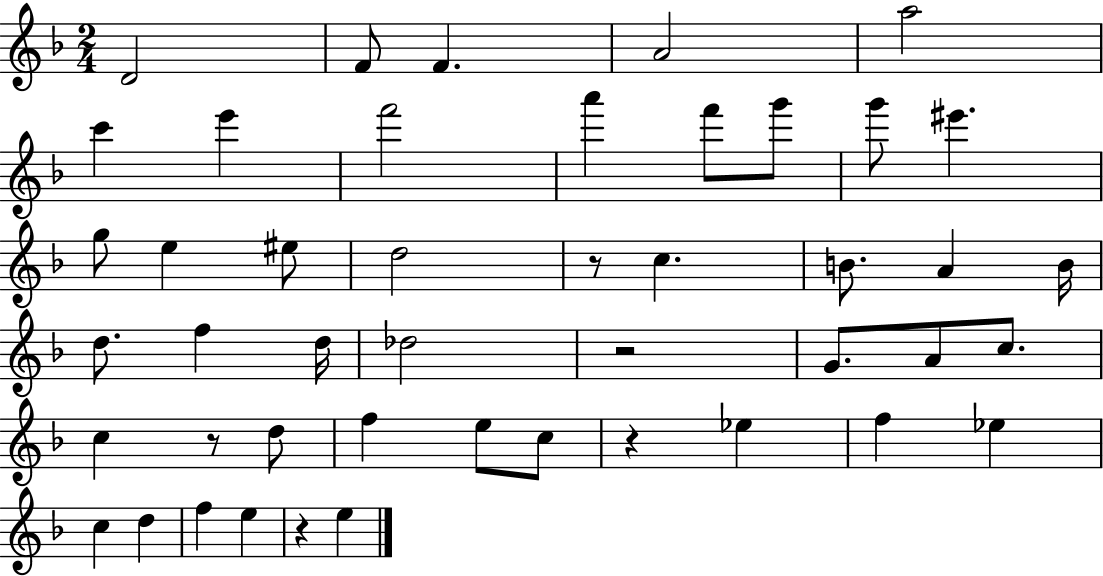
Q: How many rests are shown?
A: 5